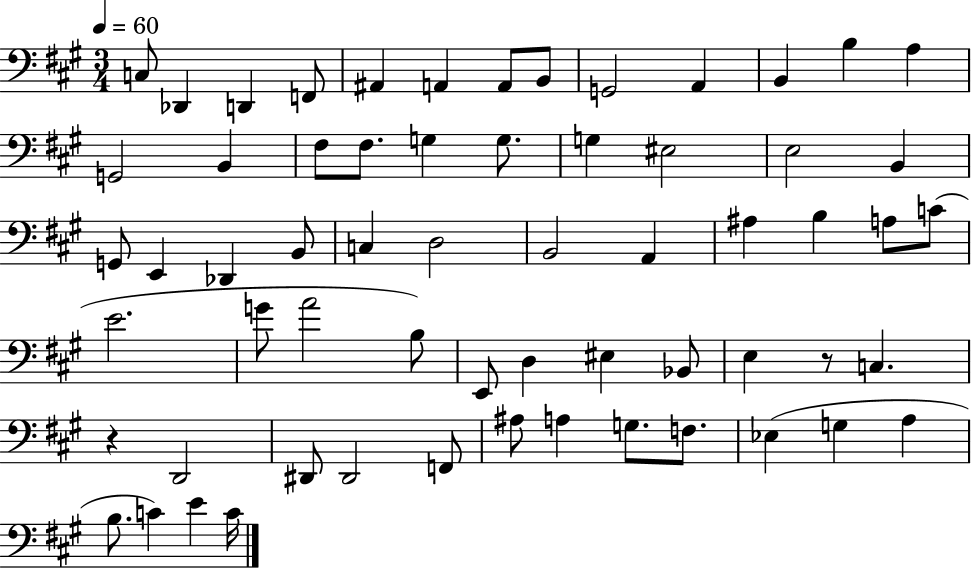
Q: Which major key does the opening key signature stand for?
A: A major